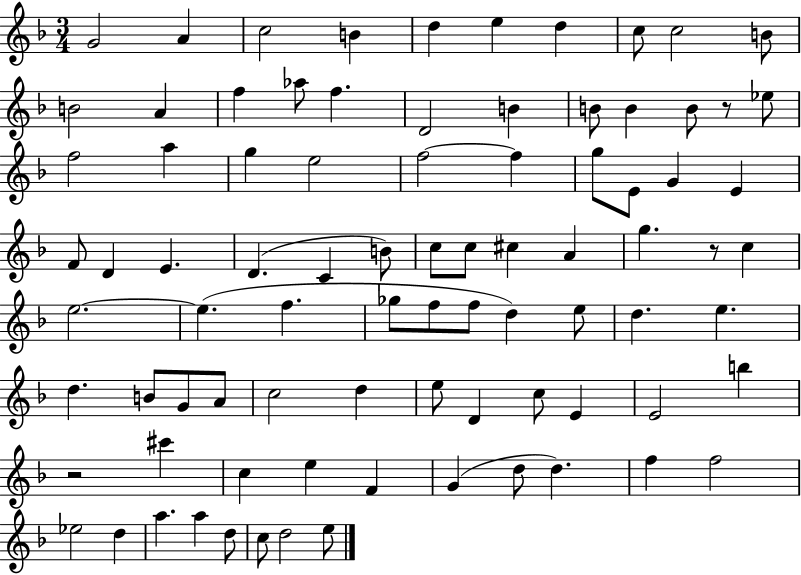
X:1
T:
M:3/4
L:1/8
K:F
G4 A2 | c4 =B2 | d2 e2 d2 | c c4 =B |
=B4 A2 | f2 _a f3 | D4 =B2 | =B =B2 =B z _e |
f4 a2 | g2 e4 | f4- f2 | g E G2 E2 |
F D2 E3 | (D3 C2 =B) | c c ^c2 A2 | g3 z c2 |
e6- | (e3 f3 | _g f f d2) e | d3 e3 |
d3 =B G A | c4 d2 | e D2 c E2 | E4 =b2 |
z4 ^c'2 | c2 e2 F2 | (G2 d d3) | f2 f4 |
_e4 d2 | a3 a2 d | c d4 e |]